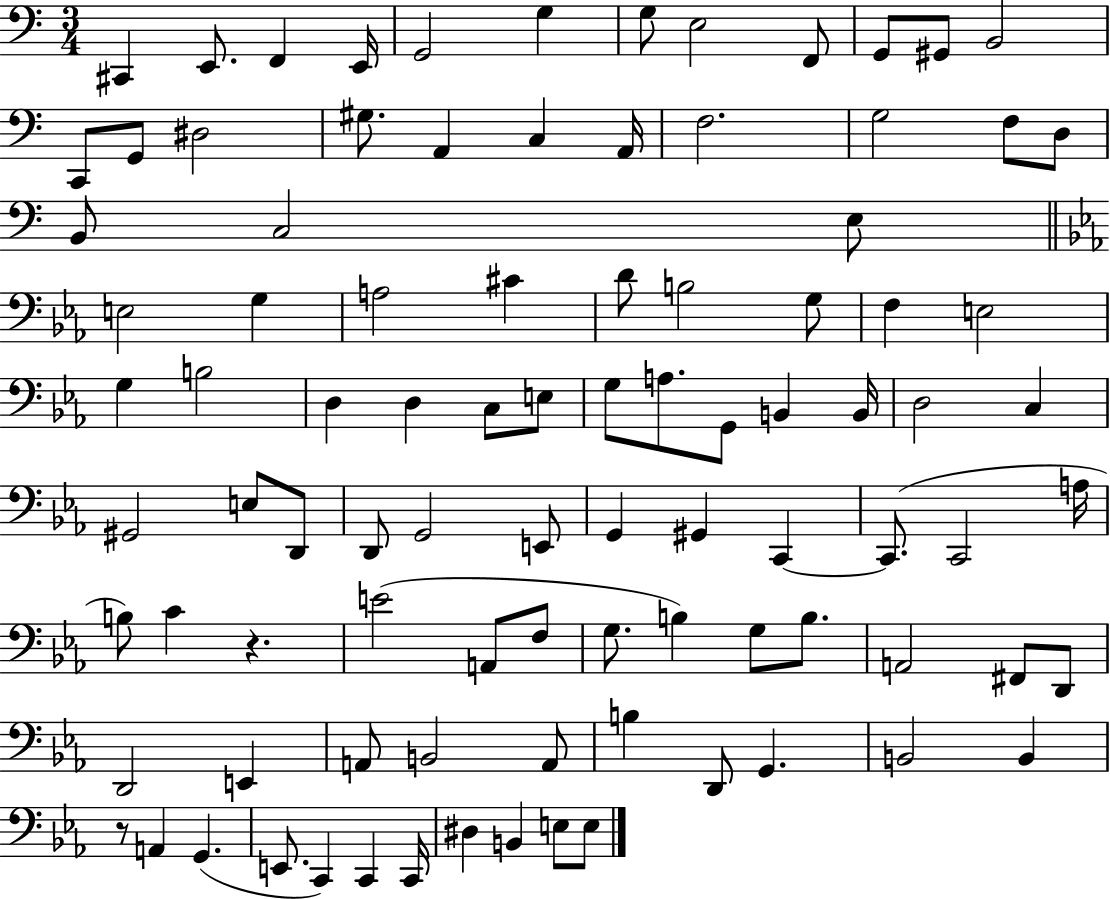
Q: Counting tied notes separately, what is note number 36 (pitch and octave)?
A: G3